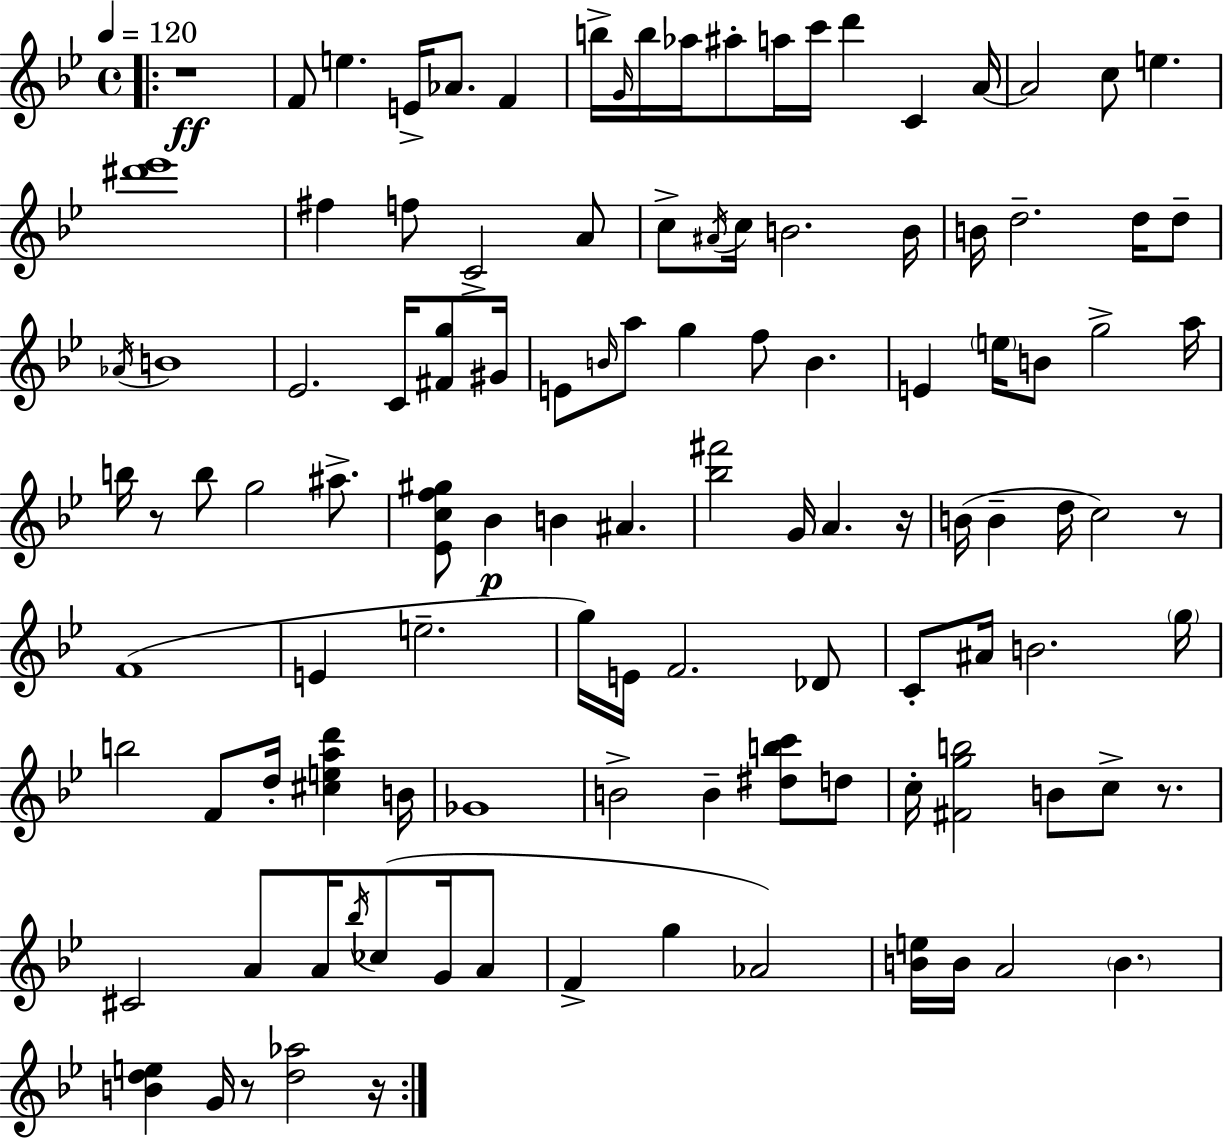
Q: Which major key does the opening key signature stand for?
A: Bb major